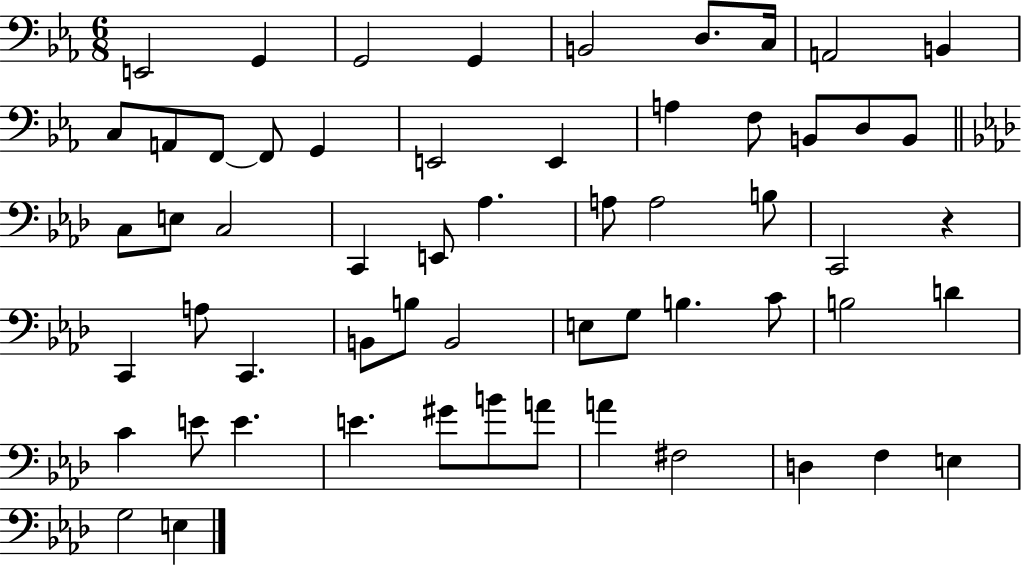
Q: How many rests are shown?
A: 1